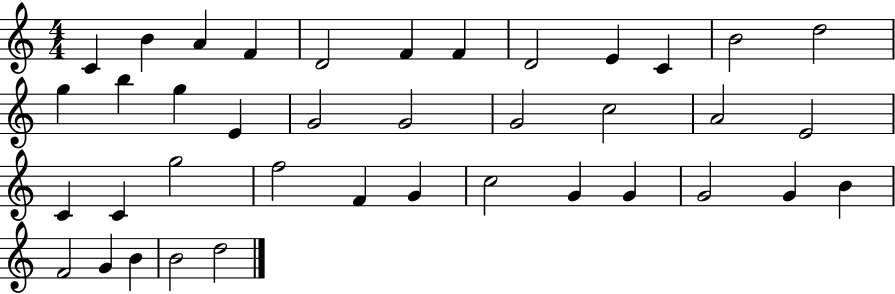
C4/q B4/q A4/q F4/q D4/h F4/q F4/q D4/h E4/q C4/q B4/h D5/h G5/q B5/q G5/q E4/q G4/h G4/h G4/h C5/h A4/h E4/h C4/q C4/q G5/h F5/h F4/q G4/q C5/h G4/q G4/q G4/h G4/q B4/q F4/h G4/q B4/q B4/h D5/h